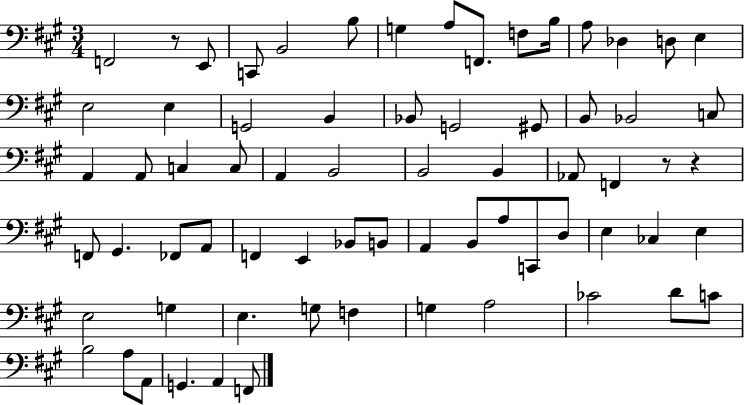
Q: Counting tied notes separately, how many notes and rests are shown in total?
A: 69